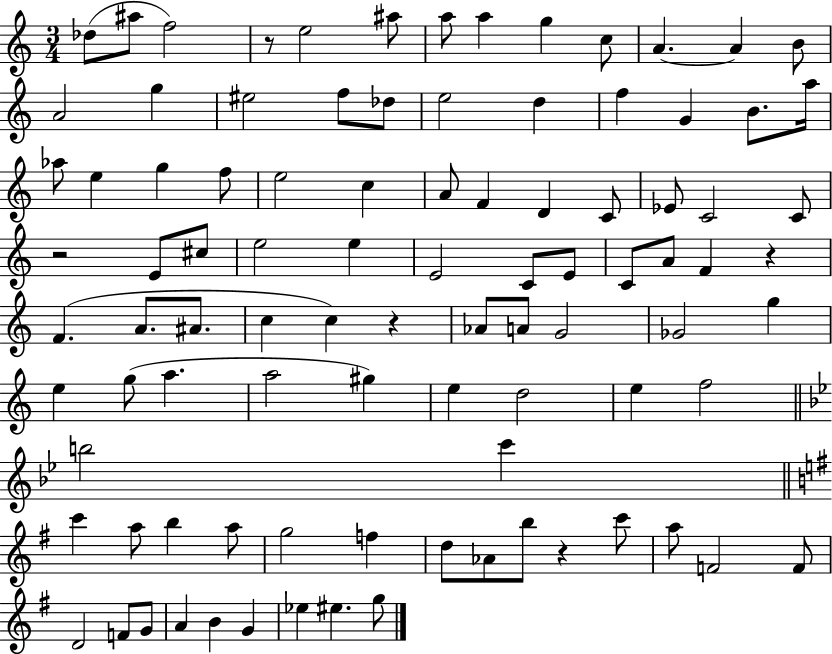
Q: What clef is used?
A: treble